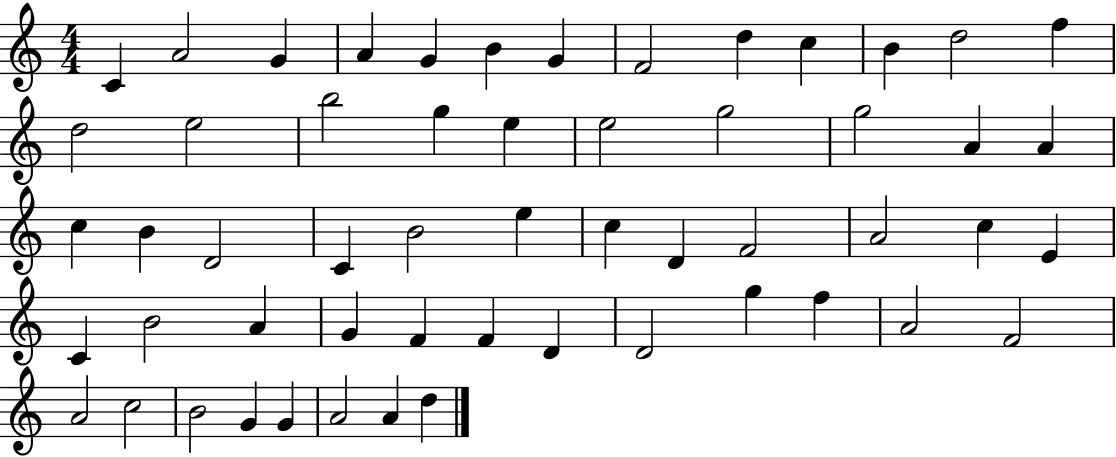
{
  \clef treble
  \numericTimeSignature
  \time 4/4
  \key c \major
  c'4 a'2 g'4 | a'4 g'4 b'4 g'4 | f'2 d''4 c''4 | b'4 d''2 f''4 | \break d''2 e''2 | b''2 g''4 e''4 | e''2 g''2 | g''2 a'4 a'4 | \break c''4 b'4 d'2 | c'4 b'2 e''4 | c''4 d'4 f'2 | a'2 c''4 e'4 | \break c'4 b'2 a'4 | g'4 f'4 f'4 d'4 | d'2 g''4 f''4 | a'2 f'2 | \break a'2 c''2 | b'2 g'4 g'4 | a'2 a'4 d''4 | \bar "|."
}